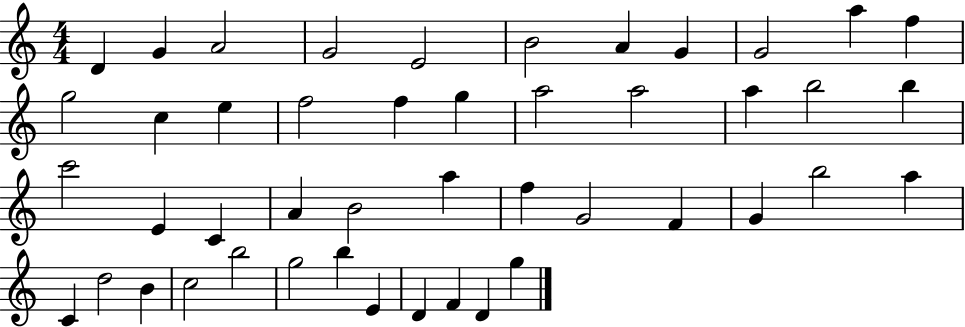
D4/q G4/q A4/h G4/h E4/h B4/h A4/q G4/q G4/h A5/q F5/q G5/h C5/q E5/q F5/h F5/q G5/q A5/h A5/h A5/q B5/h B5/q C6/h E4/q C4/q A4/q B4/h A5/q F5/q G4/h F4/q G4/q B5/h A5/q C4/q D5/h B4/q C5/h B5/h G5/h B5/q E4/q D4/q F4/q D4/q G5/q